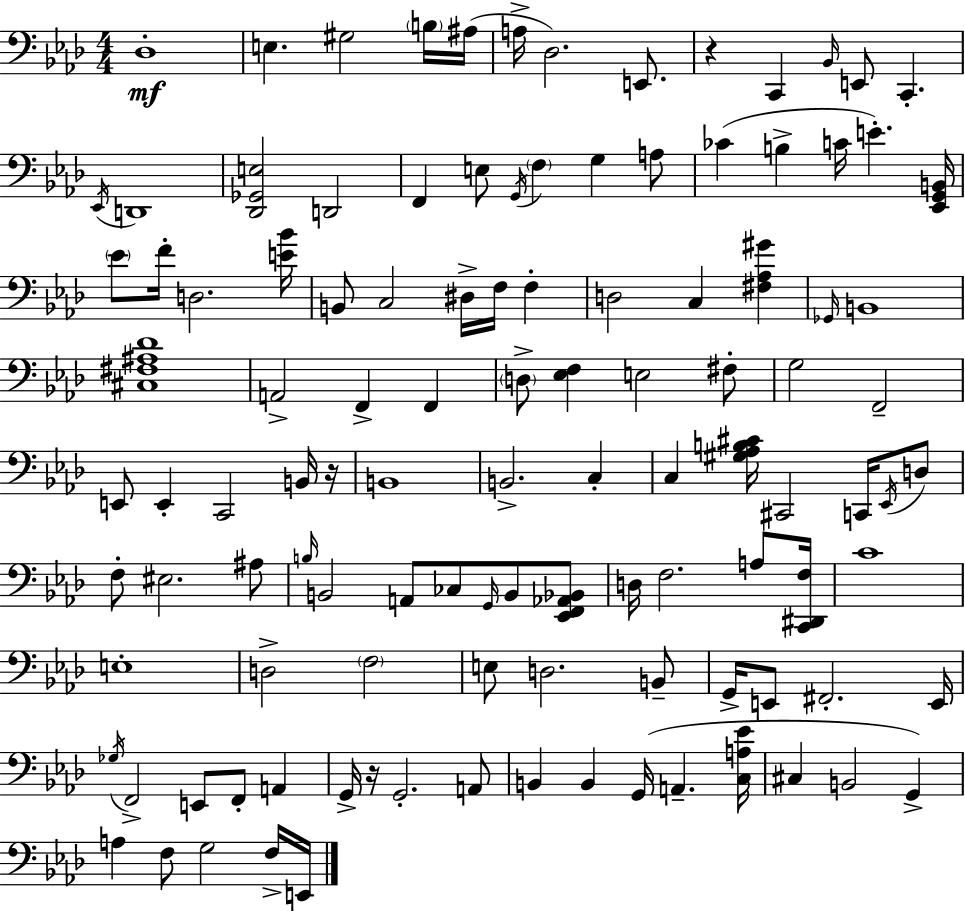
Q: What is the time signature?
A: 4/4